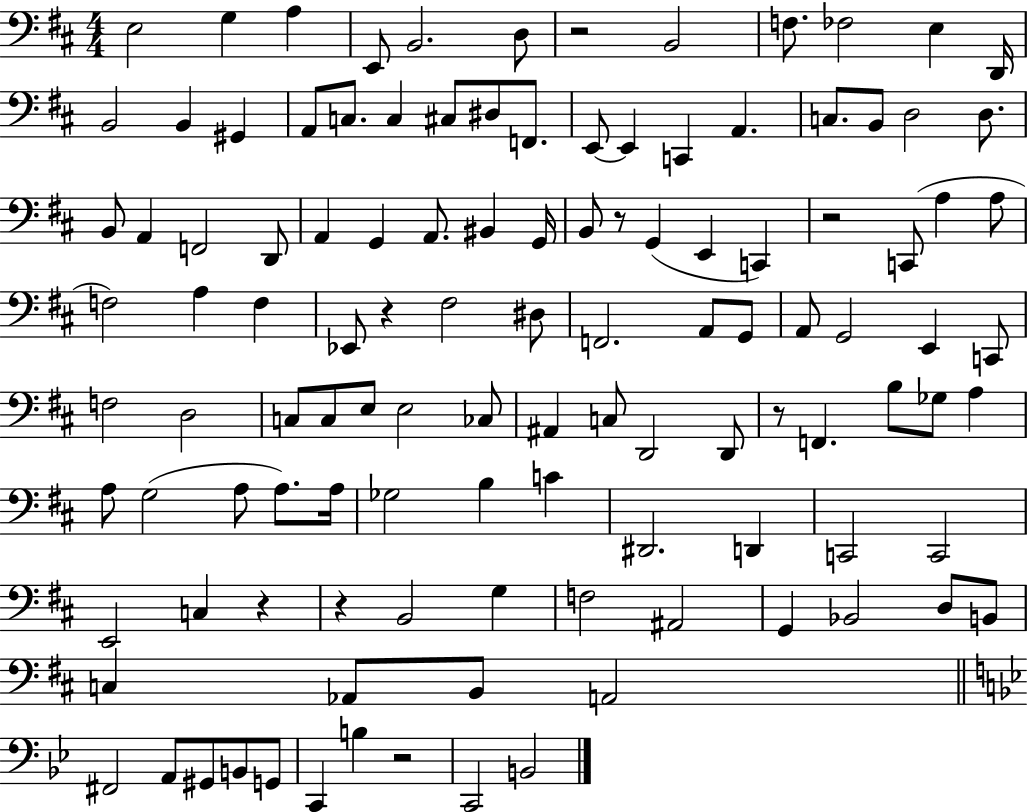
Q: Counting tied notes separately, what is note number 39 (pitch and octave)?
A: G2